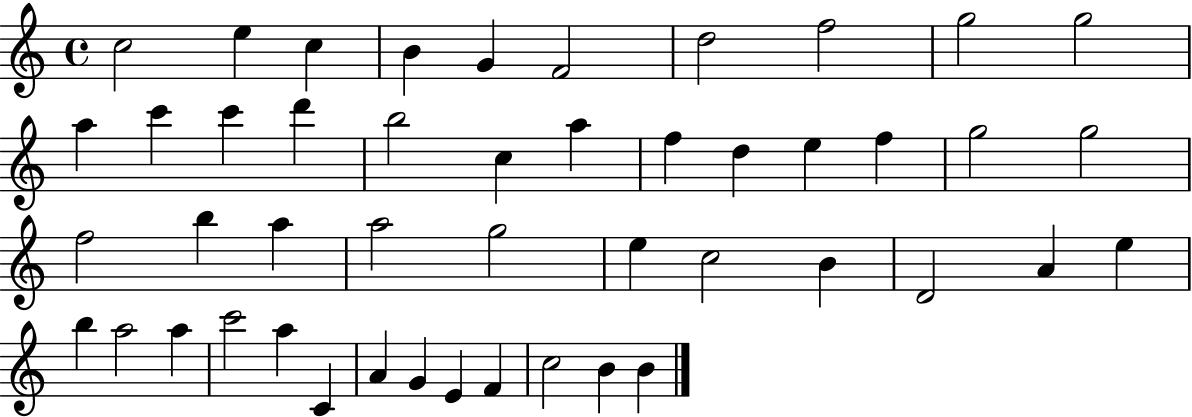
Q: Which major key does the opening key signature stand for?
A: C major